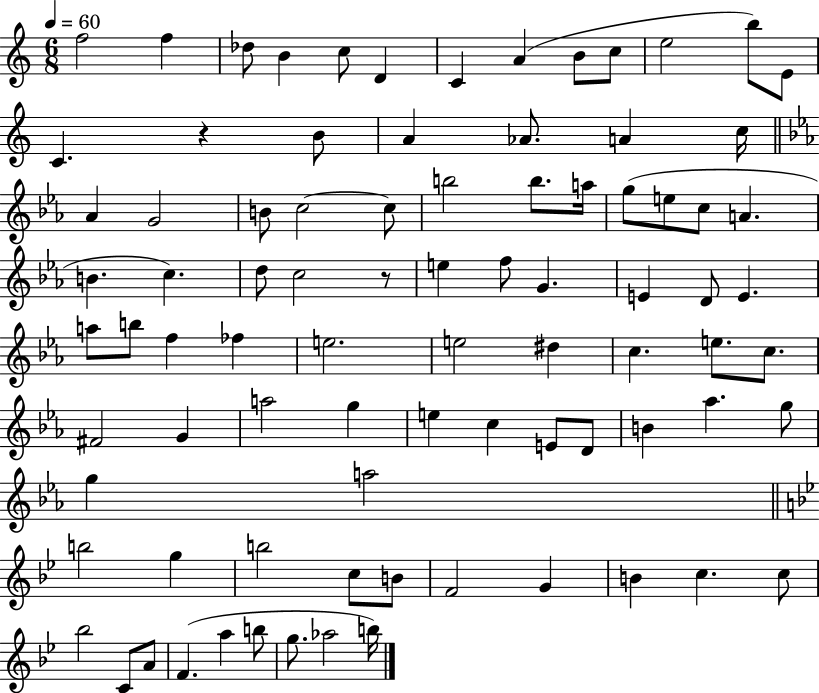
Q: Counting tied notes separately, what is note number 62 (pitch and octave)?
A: G5